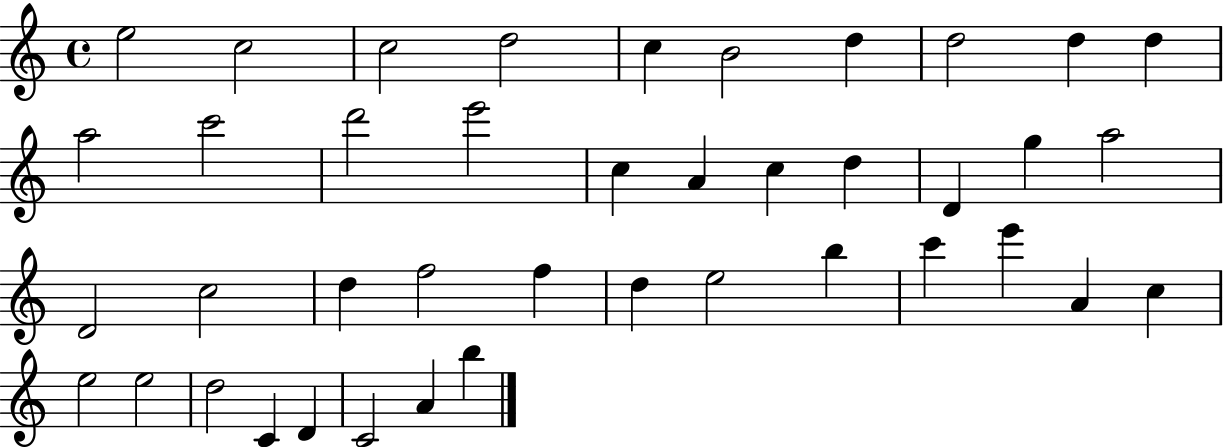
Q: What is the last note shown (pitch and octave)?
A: B5